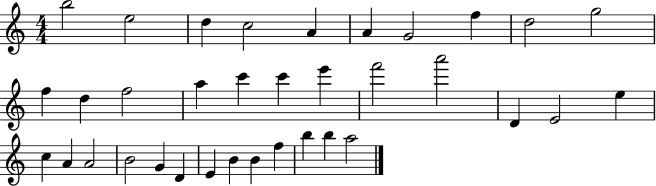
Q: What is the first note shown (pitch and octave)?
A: B5